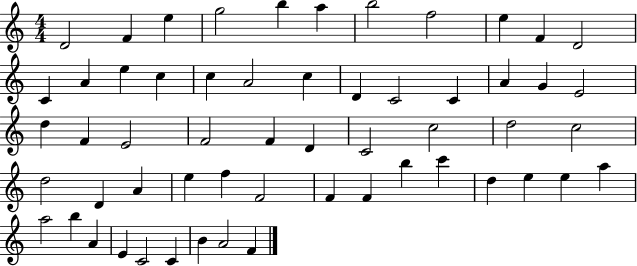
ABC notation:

X:1
T:
M:4/4
L:1/8
K:C
D4 F2 e2 | g4 b2 a2 | b4 f4 | e2 F2 D4 |
C2 A2 e2 c2 | c2 A4 c2 | D2 C4 C2 | A2 G2 E4 |
d2 F2 E4 | F4 F2 D2 | C4 c4 | d4 c4 |
d4 D2 A2 | e2 f2 F4 | F2 F2 b2 c'2 | d2 e2 e2 a2 |
a4 b2 A2 | E2 C4 C2 | B2 A4 F2 |]